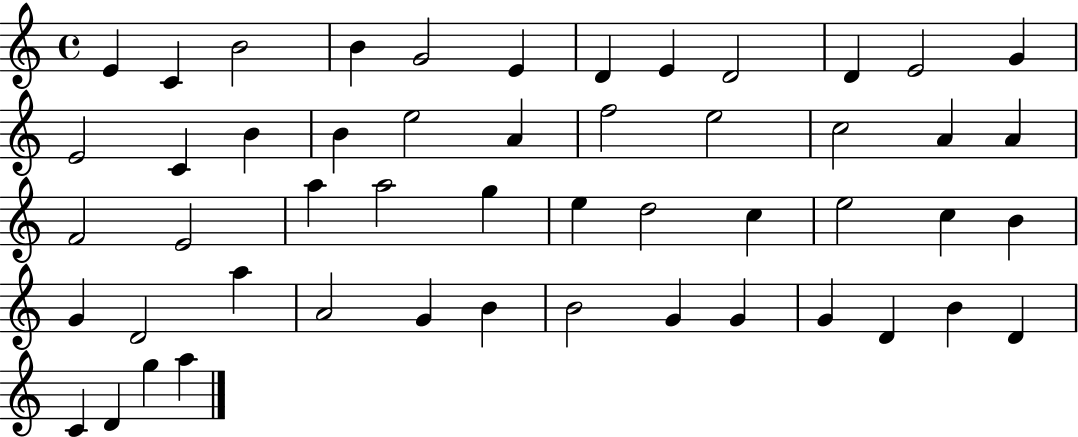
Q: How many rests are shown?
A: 0